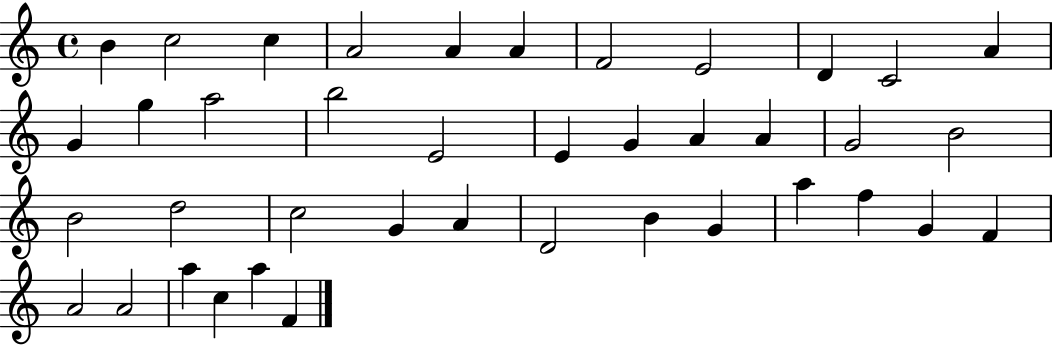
{
  \clef treble
  \time 4/4
  \defaultTimeSignature
  \key c \major
  b'4 c''2 c''4 | a'2 a'4 a'4 | f'2 e'2 | d'4 c'2 a'4 | \break g'4 g''4 a''2 | b''2 e'2 | e'4 g'4 a'4 a'4 | g'2 b'2 | \break b'2 d''2 | c''2 g'4 a'4 | d'2 b'4 g'4 | a''4 f''4 g'4 f'4 | \break a'2 a'2 | a''4 c''4 a''4 f'4 | \bar "|."
}